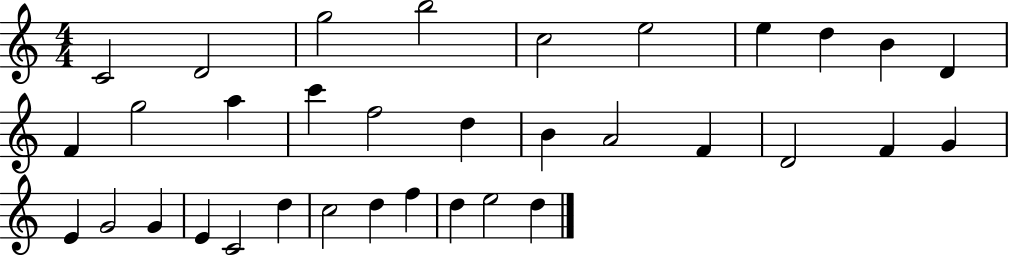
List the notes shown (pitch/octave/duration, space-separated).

C4/h D4/h G5/h B5/h C5/h E5/h E5/q D5/q B4/q D4/q F4/q G5/h A5/q C6/q F5/h D5/q B4/q A4/h F4/q D4/h F4/q G4/q E4/q G4/h G4/q E4/q C4/h D5/q C5/h D5/q F5/q D5/q E5/h D5/q